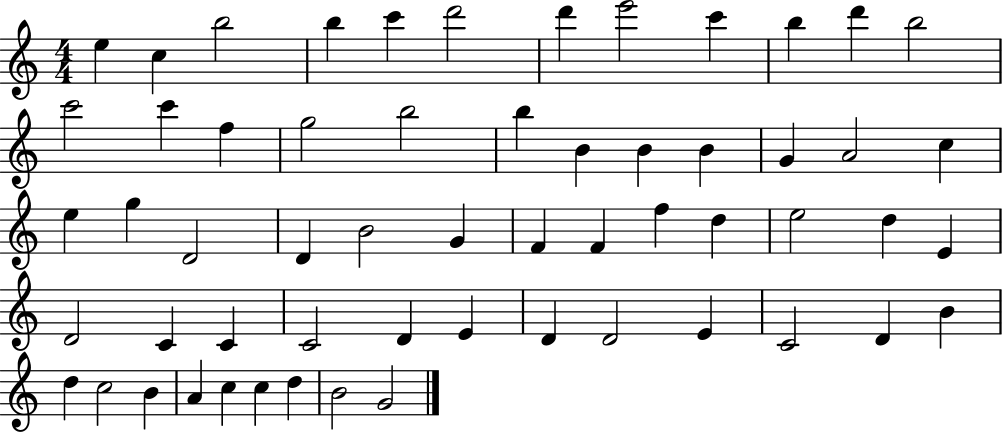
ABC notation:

X:1
T:
M:4/4
L:1/8
K:C
e2 c2 b4 | b2 c'2 d'4 | d'2 e'4 c'2 | b2 d'2 b4 |
c'4 c'2 f2 | g4 b4 | b2 B2 B2 B2 | G2 A4 c2 |
e2 g2 D4 | D2 B4 G2 | F2 F2 f2 d2 | e4 d2 E2 |
D4 C2 C2 | C4 D2 E2 | D2 D4 E2 | C4 D2 B2 |
d2 c4 B2 | A2 c2 c2 d2 | B4 G4 |]